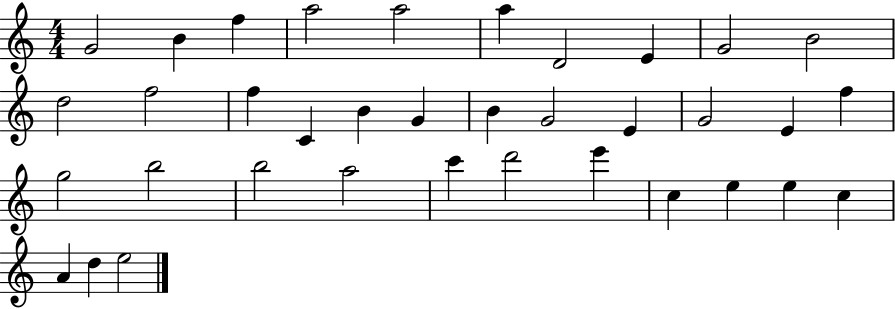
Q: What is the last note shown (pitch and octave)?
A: E5